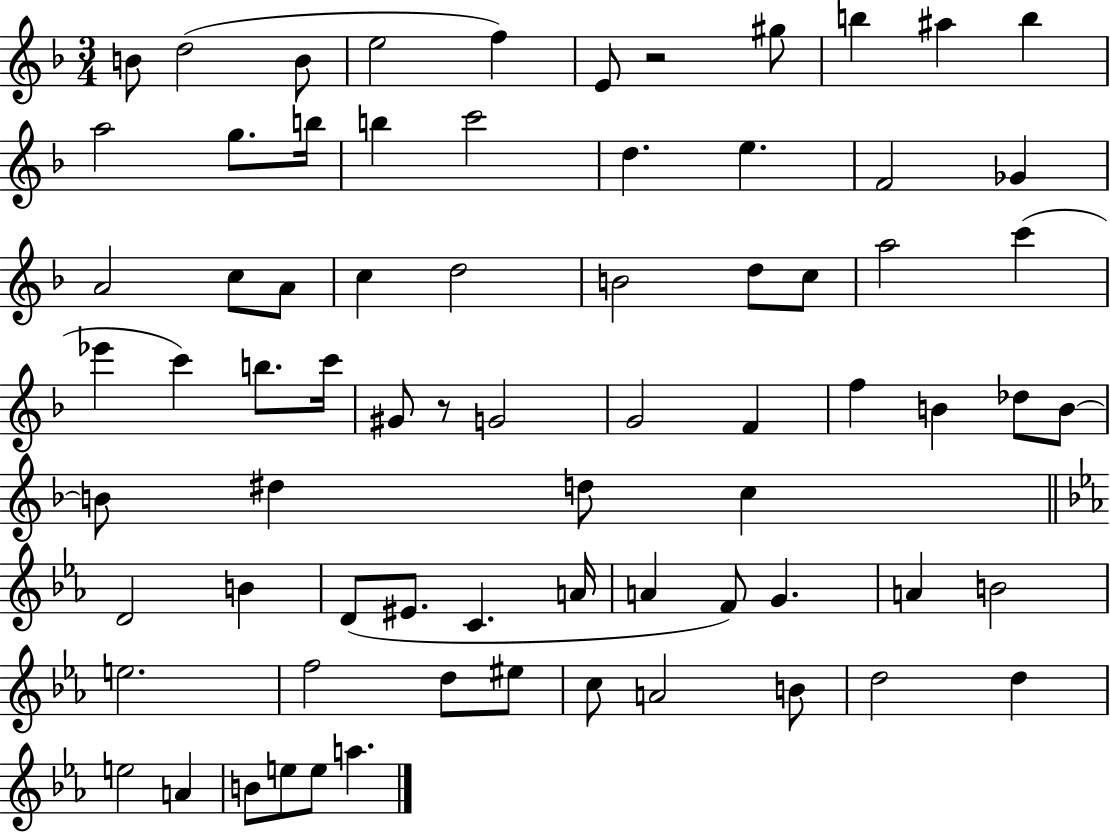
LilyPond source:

{
  \clef treble
  \numericTimeSignature
  \time 3/4
  \key f \major
  b'8 d''2( b'8 | e''2 f''4) | e'8 r2 gis''8 | b''4 ais''4 b''4 | \break a''2 g''8. b''16 | b''4 c'''2 | d''4. e''4. | f'2 ges'4 | \break a'2 c''8 a'8 | c''4 d''2 | b'2 d''8 c''8 | a''2 c'''4( | \break ees'''4 c'''4) b''8. c'''16 | gis'8 r8 g'2 | g'2 f'4 | f''4 b'4 des''8 b'8~ | \break b'8 dis''4 d''8 c''4 | \bar "||" \break \key ees \major d'2 b'4 | d'8( eis'8. c'4. a'16 | a'4 f'8) g'4. | a'4 b'2 | \break e''2. | f''2 d''8 eis''8 | c''8 a'2 b'8 | d''2 d''4 | \break e''2 a'4 | b'8 e''8 e''8 a''4. | \bar "|."
}